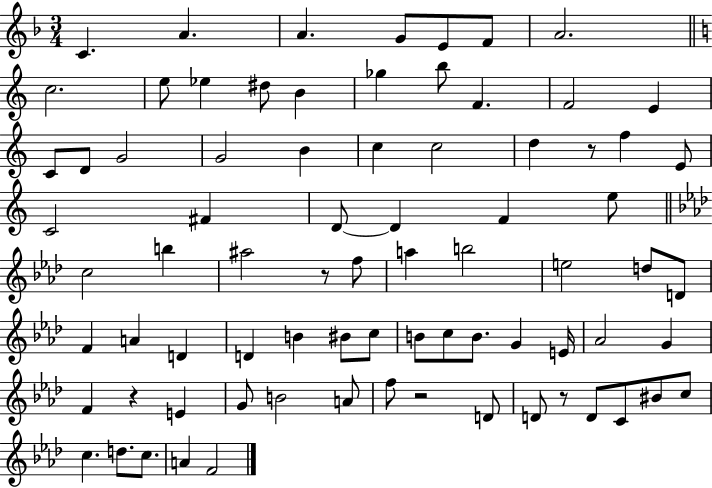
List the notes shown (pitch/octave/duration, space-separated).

C4/q. A4/q. A4/q. G4/e E4/e F4/e A4/h. C5/h. E5/e Eb5/q D#5/e B4/q Gb5/q B5/e F4/q. F4/h E4/q C4/e D4/e G4/h G4/h B4/q C5/q C5/h D5/q R/e F5/q E4/e C4/h F#4/q D4/e D4/q F4/q E5/e C5/h B5/q A#5/h R/e F5/e A5/q B5/h E5/h D5/e D4/e F4/q A4/q D4/q D4/q B4/q B#4/e C5/e B4/e C5/e B4/e. G4/q E4/s Ab4/h G4/q F4/q R/q E4/q G4/e B4/h A4/e F5/e R/h D4/e D4/e R/e D4/e C4/e B#4/e C5/e C5/q. D5/e. C5/e. A4/q F4/h